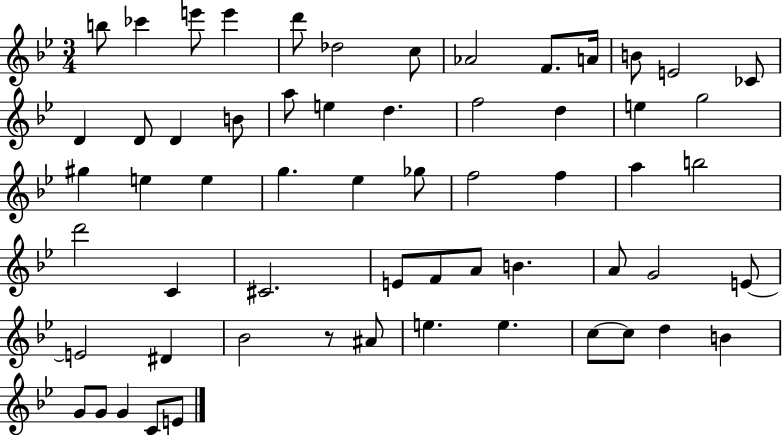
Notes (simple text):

B5/e Cb6/q E6/e E6/q D6/e Db5/h C5/e Ab4/h F4/e. A4/s B4/e E4/h Cb4/e D4/q D4/e D4/q B4/e A5/e E5/q D5/q. F5/h D5/q E5/q G5/h G#5/q E5/q E5/q G5/q. Eb5/q Gb5/e F5/h F5/q A5/q B5/h D6/h C4/q C#4/h. E4/e F4/e A4/e B4/q. A4/e G4/h E4/e E4/h D#4/q Bb4/h R/e A#4/e E5/q. E5/q. C5/e C5/e D5/q B4/q G4/e G4/e G4/q C4/e E4/e